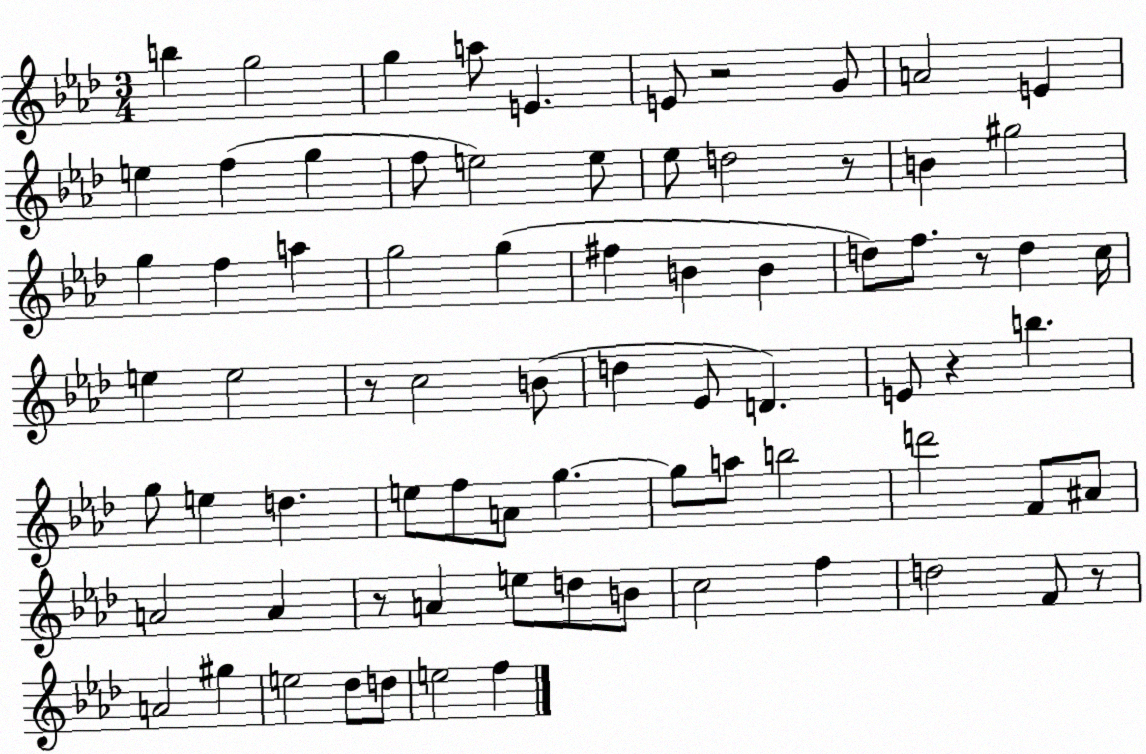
X:1
T:
M:3/4
L:1/8
K:Ab
=b2 g4 | g2 =a =E3 | =E z4 G | =A4 =E2 |
=e2 (f2 g2 | f =e4) =e | e =d4 z | =B2 ^g4 |
g2 f2 =a2 | g4 (g2 | ^f2 =B2 =B2 | =d) f3/2 z =d2 c/2 |
=e2 =e4 | z c4 (=B | =d2 E =D3) | =E z2 =b3 |
g =e2 =d3 | =e f =A g3- | g =a =b4 | =d'4 F ^A |
=A4 =A2 | z =A2 =e =d =B | c4 f2 | =d4 F z |
=A4 ^g2 | =e4 d =d | =e4 f2 |]